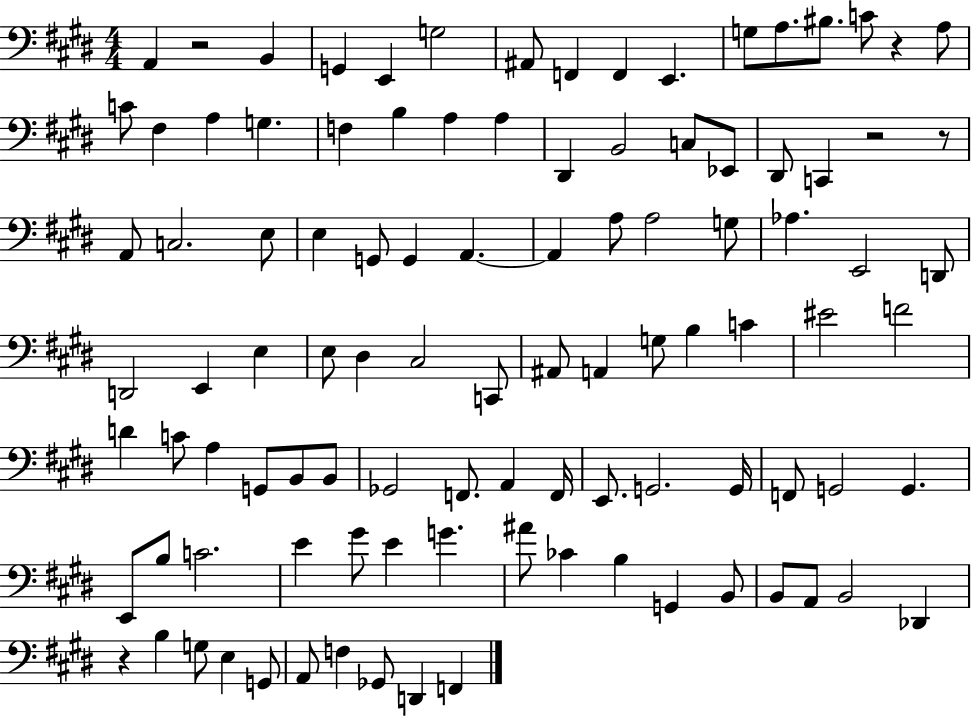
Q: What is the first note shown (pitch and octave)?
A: A2